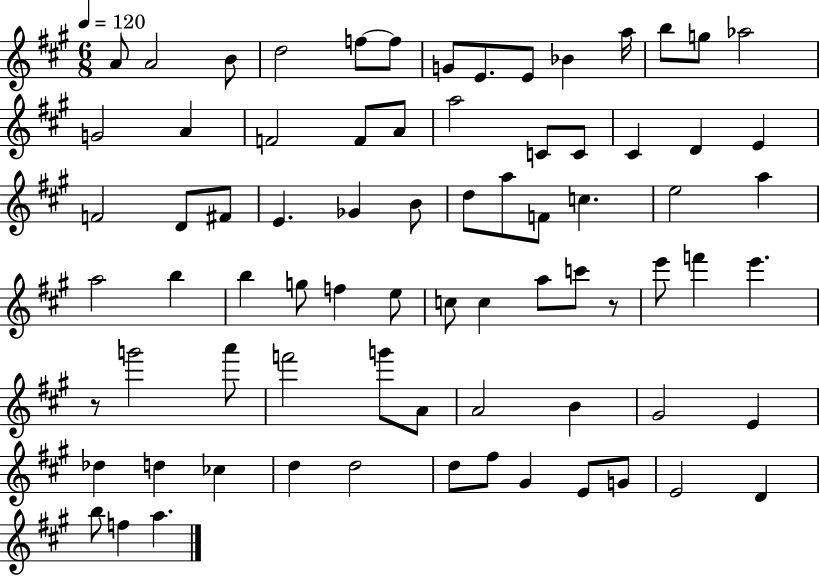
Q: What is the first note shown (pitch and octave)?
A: A4